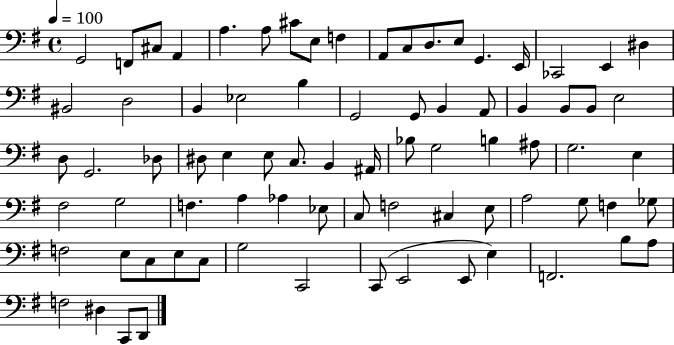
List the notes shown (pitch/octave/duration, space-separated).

G2/h F2/e C#3/e A2/q A3/q. A3/e C#4/e E3/e F3/q A2/e C3/e D3/e. E3/e G2/q. E2/s Cb2/h E2/q D#3/q B#2/h D3/h B2/q Eb3/h B3/q G2/h G2/e B2/q A2/e B2/q B2/e B2/e E3/h D3/e G2/h. Db3/e D#3/e E3/q E3/e C3/e. B2/q A#2/s Bb3/e G3/h B3/q A#3/e G3/h. E3/q F#3/h G3/h F3/q. A3/q Ab3/q Eb3/e C3/e F3/h C#3/q E3/e A3/h G3/e F3/q Gb3/e F3/h E3/e C3/e E3/e C3/e G3/h C2/h C2/e E2/h E2/e E3/q F2/h. B3/e A3/e F3/h D#3/q C2/e D2/e